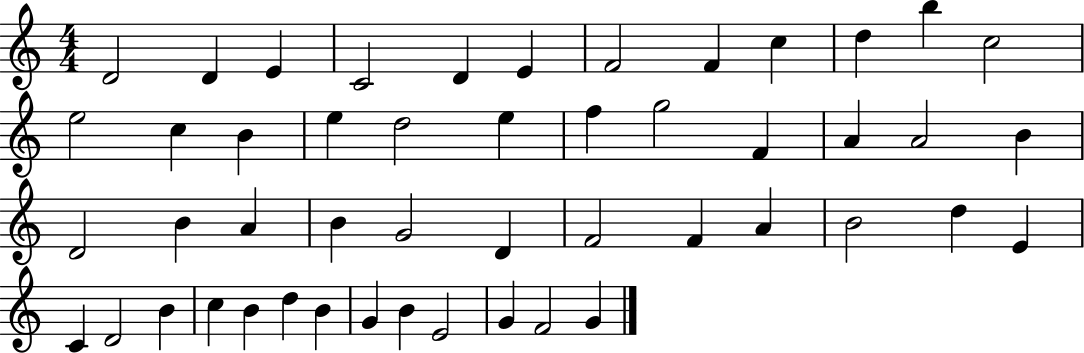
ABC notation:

X:1
T:
M:4/4
L:1/8
K:C
D4 D2 E2 | C4 D2 E2 | F4 F2 c2 | d2 b2 c4 |
e4 c2 B2 | e2 d4 e2 | f2 g4 F2 | A2 A4 B2 |
D4 B2 A2 | B2 G4 D2 | F4 F2 A2 | B4 d2 E2 |
C2 D4 B2 | c2 B2 d2 B2 | G2 B2 E4 | G2 F4 G2 |]